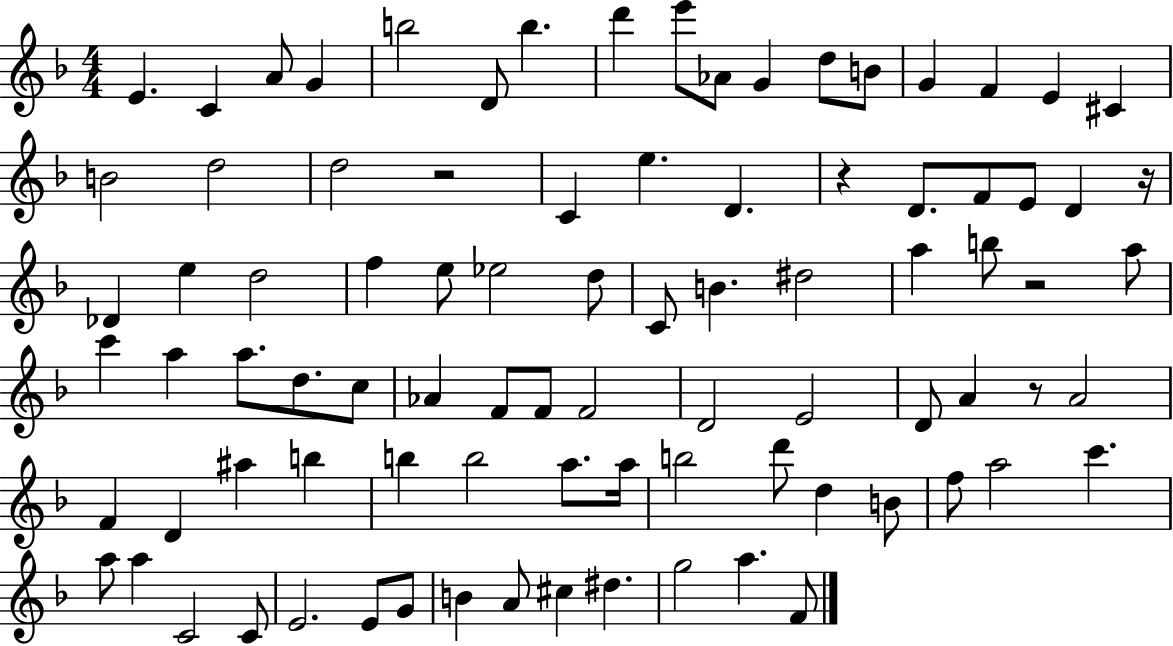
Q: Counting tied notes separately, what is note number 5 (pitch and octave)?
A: B5